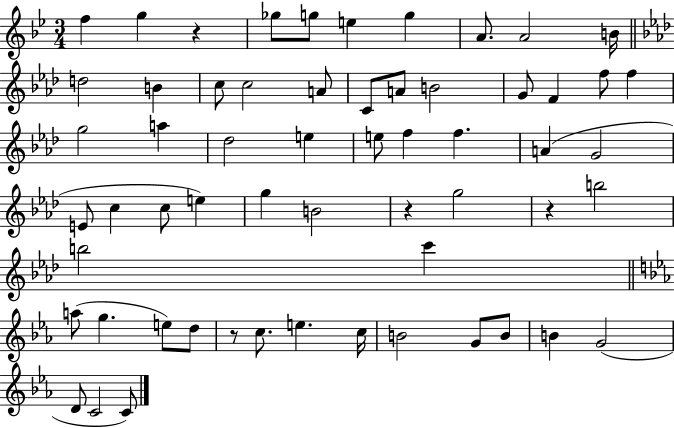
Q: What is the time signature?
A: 3/4